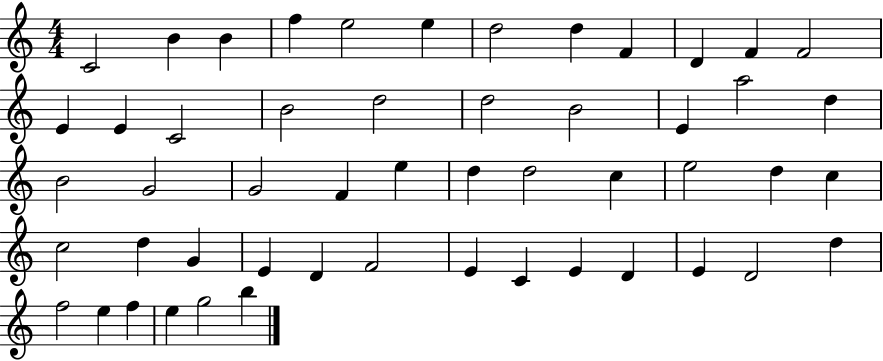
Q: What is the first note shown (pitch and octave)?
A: C4